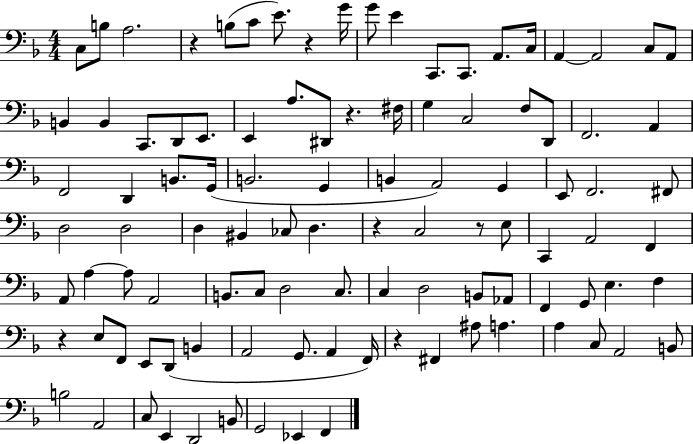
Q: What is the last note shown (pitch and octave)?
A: F2